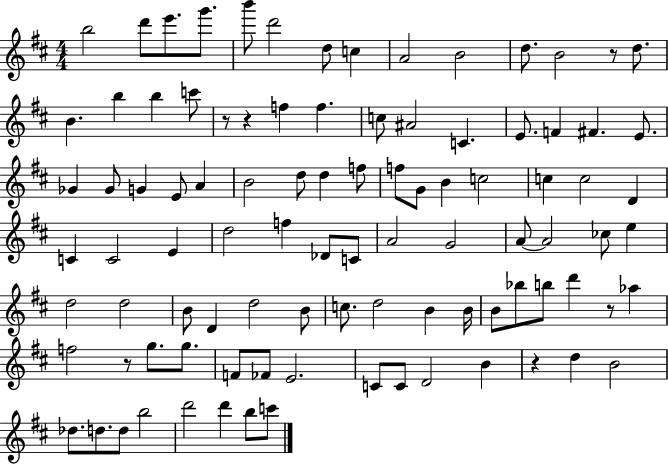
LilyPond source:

{
  \clef treble
  \numericTimeSignature
  \time 4/4
  \key d \major
  b''2 d'''8 e'''8. g'''8. | b'''8 d'''2 d''8 c''4 | a'2 b'2 | d''8. b'2 r8 d''8. | \break b'4. b''4 b''4 c'''8 | r8 r4 f''4 f''4. | c''8 ais'2 c'4. | e'8. f'4 fis'4. e'8. | \break ges'4 ges'8 g'4 e'8 a'4 | b'2 d''8 d''4 f''8 | f''8 g'8 b'4 c''2 | c''4 c''2 d'4 | \break c'4 c'2 e'4 | d''2 f''4 des'8 c'8 | a'2 g'2 | a'8~ a'2 ces''8 e''4 | \break d''2 d''2 | b'8 d'4 d''2 b'8 | c''8. d''2 b'4 b'16 | b'8 bes''8 b''8 d'''4 r8 aes''4 | \break f''2 r8 g''8. g''8. | f'8 fes'8 e'2. | c'8 c'8 d'2 b'4 | r4 d''4 b'2 | \break des''8. d''8. d''8 b''2 | d'''2 d'''4 b''8 c'''8 | \bar "|."
}